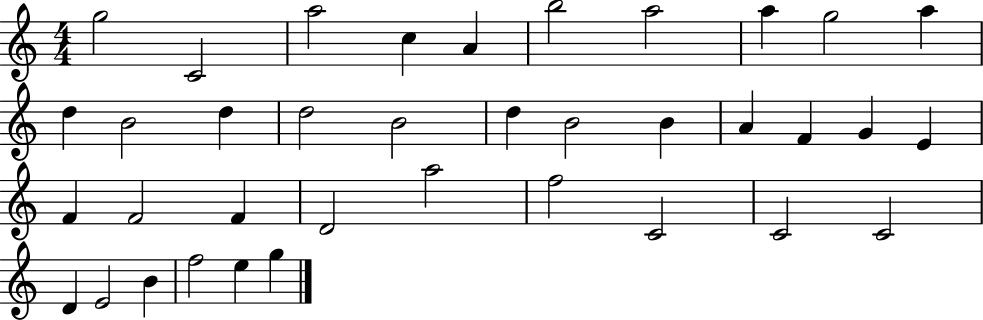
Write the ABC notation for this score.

X:1
T:
M:4/4
L:1/8
K:C
g4 C4 | a4 c2 A2 | b4 a4 | a2 g4 a2 |
d2 B4 d2 | d4 B4 | d2 B4 B2 | A2 F2 G2 E2 |
F2 F4 F2 | D4 a4 | f4 C4 | C4 C4 |
D2 E4 B2 | f4 e2 g2 |]